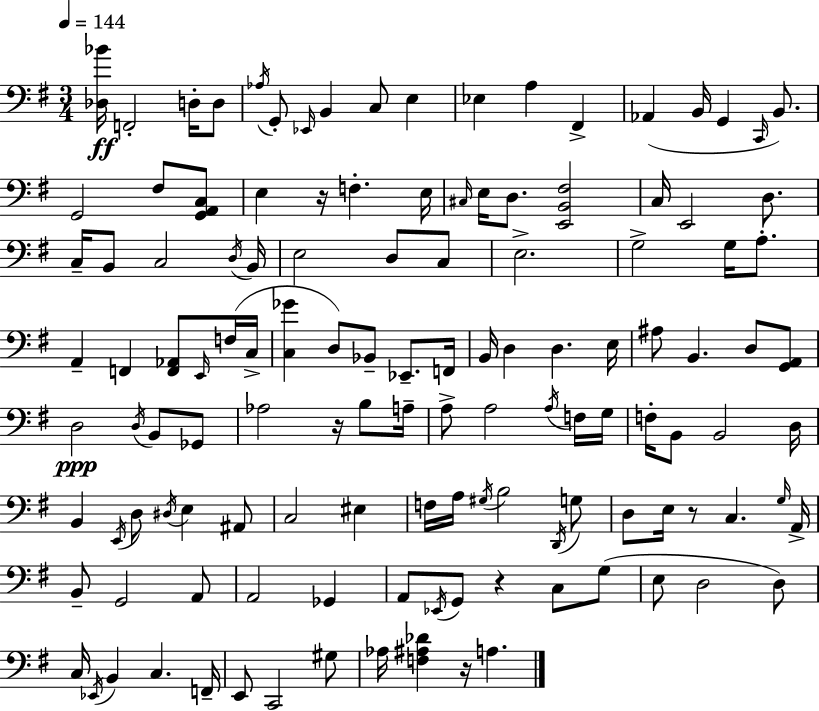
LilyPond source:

{
  \clef bass
  \numericTimeSignature
  \time 3/4
  \key e \minor
  \tempo 4 = 144
  <des bes'>16\ff f,2-. d16-. d8 | \acciaccatura { aes16 } g,8-. \grace { ees,16 } b,4 c8 e4 | ees4 a4 fis,4-> | aes,4( b,16 g,4 \grace { c,16 }) b,8. | \break g,2 fis8 <g, a, c>8 | e4 r16 f4.-. e16 | \grace { cis16 } e16 d8. <e, b, fis>2 | c16 e,2 d8. | \break c16-- b,8 c2 \acciaccatura { d16 } b,16 | e2 d8 c8 | e2.-> | g2-> g16 a8.-. | \break a,4-- f,4 <f, aes,>8 \grace { e,16 } f16( c16-> | <c ges'>4 d8) bes,8-- ees,8.-- f,16 | b,16 d4 d4. e16 | ais8 b,4. d8 <g, a,>8 | \break d2\ppp \acciaccatura { d16 } b,8 ges,8 | aes2 r16 b8 a16-- | a8-> a2 \acciaccatura { a16 } f16 g16 | f16-. b,8 b,2 d16 | \break b,4 \acciaccatura { e,16 } d8 \acciaccatura { dis16 } e4 ais,8 | c2 eis4 | f16 a16 \acciaccatura { gis16 } b2 \acciaccatura { d,16 } g8 | d8 e16 r8 c4. \grace { g16 } a,16-> | \break b,8-- g,2 a,8 | a,2 ges,4 | a,8 \acciaccatura { ees,16 } g,8 r4 c8 g8( | e8 d2 d8) | \break c16 \acciaccatura { ees,16 } b,4 c4. f,16-- | e,8 c,2 gis8 | aes16 <f ais des'>4 r16 a4. | \bar "|."
}